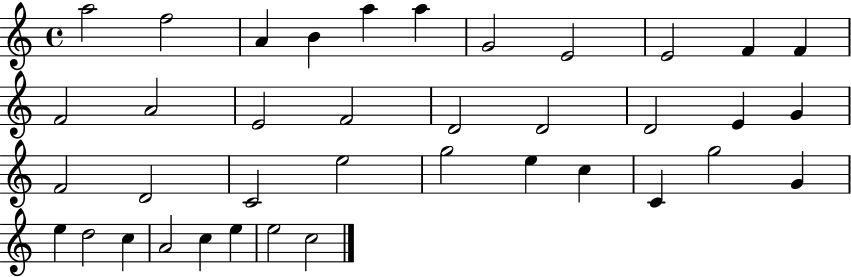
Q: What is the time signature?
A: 4/4